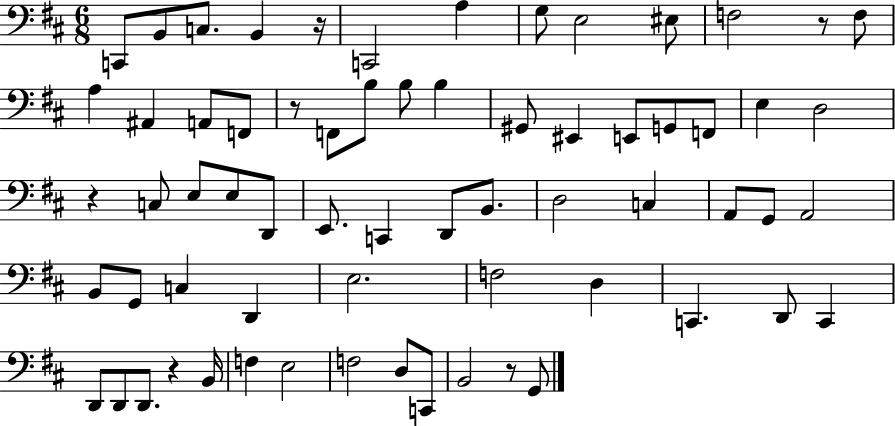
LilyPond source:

{
  \clef bass
  \numericTimeSignature
  \time 6/8
  \key d \major
  c,8 b,8 c8. b,4 r16 | c,2 a4 | g8 e2 eis8 | f2 r8 f8 | \break a4 ais,4 a,8 f,8 | r8 f,8 b8 b8 b4 | gis,8 eis,4 e,8 g,8 f,8 | e4 d2 | \break r4 c8 e8 e8 d,8 | e,8. c,4 d,8 b,8. | d2 c4 | a,8 g,8 a,2 | \break b,8 g,8 c4 d,4 | e2. | f2 d4 | c,4. d,8 c,4 | \break d,8 d,8 d,8. r4 b,16 | f4 e2 | f2 d8 c,8 | b,2 r8 g,8 | \break \bar "|."
}